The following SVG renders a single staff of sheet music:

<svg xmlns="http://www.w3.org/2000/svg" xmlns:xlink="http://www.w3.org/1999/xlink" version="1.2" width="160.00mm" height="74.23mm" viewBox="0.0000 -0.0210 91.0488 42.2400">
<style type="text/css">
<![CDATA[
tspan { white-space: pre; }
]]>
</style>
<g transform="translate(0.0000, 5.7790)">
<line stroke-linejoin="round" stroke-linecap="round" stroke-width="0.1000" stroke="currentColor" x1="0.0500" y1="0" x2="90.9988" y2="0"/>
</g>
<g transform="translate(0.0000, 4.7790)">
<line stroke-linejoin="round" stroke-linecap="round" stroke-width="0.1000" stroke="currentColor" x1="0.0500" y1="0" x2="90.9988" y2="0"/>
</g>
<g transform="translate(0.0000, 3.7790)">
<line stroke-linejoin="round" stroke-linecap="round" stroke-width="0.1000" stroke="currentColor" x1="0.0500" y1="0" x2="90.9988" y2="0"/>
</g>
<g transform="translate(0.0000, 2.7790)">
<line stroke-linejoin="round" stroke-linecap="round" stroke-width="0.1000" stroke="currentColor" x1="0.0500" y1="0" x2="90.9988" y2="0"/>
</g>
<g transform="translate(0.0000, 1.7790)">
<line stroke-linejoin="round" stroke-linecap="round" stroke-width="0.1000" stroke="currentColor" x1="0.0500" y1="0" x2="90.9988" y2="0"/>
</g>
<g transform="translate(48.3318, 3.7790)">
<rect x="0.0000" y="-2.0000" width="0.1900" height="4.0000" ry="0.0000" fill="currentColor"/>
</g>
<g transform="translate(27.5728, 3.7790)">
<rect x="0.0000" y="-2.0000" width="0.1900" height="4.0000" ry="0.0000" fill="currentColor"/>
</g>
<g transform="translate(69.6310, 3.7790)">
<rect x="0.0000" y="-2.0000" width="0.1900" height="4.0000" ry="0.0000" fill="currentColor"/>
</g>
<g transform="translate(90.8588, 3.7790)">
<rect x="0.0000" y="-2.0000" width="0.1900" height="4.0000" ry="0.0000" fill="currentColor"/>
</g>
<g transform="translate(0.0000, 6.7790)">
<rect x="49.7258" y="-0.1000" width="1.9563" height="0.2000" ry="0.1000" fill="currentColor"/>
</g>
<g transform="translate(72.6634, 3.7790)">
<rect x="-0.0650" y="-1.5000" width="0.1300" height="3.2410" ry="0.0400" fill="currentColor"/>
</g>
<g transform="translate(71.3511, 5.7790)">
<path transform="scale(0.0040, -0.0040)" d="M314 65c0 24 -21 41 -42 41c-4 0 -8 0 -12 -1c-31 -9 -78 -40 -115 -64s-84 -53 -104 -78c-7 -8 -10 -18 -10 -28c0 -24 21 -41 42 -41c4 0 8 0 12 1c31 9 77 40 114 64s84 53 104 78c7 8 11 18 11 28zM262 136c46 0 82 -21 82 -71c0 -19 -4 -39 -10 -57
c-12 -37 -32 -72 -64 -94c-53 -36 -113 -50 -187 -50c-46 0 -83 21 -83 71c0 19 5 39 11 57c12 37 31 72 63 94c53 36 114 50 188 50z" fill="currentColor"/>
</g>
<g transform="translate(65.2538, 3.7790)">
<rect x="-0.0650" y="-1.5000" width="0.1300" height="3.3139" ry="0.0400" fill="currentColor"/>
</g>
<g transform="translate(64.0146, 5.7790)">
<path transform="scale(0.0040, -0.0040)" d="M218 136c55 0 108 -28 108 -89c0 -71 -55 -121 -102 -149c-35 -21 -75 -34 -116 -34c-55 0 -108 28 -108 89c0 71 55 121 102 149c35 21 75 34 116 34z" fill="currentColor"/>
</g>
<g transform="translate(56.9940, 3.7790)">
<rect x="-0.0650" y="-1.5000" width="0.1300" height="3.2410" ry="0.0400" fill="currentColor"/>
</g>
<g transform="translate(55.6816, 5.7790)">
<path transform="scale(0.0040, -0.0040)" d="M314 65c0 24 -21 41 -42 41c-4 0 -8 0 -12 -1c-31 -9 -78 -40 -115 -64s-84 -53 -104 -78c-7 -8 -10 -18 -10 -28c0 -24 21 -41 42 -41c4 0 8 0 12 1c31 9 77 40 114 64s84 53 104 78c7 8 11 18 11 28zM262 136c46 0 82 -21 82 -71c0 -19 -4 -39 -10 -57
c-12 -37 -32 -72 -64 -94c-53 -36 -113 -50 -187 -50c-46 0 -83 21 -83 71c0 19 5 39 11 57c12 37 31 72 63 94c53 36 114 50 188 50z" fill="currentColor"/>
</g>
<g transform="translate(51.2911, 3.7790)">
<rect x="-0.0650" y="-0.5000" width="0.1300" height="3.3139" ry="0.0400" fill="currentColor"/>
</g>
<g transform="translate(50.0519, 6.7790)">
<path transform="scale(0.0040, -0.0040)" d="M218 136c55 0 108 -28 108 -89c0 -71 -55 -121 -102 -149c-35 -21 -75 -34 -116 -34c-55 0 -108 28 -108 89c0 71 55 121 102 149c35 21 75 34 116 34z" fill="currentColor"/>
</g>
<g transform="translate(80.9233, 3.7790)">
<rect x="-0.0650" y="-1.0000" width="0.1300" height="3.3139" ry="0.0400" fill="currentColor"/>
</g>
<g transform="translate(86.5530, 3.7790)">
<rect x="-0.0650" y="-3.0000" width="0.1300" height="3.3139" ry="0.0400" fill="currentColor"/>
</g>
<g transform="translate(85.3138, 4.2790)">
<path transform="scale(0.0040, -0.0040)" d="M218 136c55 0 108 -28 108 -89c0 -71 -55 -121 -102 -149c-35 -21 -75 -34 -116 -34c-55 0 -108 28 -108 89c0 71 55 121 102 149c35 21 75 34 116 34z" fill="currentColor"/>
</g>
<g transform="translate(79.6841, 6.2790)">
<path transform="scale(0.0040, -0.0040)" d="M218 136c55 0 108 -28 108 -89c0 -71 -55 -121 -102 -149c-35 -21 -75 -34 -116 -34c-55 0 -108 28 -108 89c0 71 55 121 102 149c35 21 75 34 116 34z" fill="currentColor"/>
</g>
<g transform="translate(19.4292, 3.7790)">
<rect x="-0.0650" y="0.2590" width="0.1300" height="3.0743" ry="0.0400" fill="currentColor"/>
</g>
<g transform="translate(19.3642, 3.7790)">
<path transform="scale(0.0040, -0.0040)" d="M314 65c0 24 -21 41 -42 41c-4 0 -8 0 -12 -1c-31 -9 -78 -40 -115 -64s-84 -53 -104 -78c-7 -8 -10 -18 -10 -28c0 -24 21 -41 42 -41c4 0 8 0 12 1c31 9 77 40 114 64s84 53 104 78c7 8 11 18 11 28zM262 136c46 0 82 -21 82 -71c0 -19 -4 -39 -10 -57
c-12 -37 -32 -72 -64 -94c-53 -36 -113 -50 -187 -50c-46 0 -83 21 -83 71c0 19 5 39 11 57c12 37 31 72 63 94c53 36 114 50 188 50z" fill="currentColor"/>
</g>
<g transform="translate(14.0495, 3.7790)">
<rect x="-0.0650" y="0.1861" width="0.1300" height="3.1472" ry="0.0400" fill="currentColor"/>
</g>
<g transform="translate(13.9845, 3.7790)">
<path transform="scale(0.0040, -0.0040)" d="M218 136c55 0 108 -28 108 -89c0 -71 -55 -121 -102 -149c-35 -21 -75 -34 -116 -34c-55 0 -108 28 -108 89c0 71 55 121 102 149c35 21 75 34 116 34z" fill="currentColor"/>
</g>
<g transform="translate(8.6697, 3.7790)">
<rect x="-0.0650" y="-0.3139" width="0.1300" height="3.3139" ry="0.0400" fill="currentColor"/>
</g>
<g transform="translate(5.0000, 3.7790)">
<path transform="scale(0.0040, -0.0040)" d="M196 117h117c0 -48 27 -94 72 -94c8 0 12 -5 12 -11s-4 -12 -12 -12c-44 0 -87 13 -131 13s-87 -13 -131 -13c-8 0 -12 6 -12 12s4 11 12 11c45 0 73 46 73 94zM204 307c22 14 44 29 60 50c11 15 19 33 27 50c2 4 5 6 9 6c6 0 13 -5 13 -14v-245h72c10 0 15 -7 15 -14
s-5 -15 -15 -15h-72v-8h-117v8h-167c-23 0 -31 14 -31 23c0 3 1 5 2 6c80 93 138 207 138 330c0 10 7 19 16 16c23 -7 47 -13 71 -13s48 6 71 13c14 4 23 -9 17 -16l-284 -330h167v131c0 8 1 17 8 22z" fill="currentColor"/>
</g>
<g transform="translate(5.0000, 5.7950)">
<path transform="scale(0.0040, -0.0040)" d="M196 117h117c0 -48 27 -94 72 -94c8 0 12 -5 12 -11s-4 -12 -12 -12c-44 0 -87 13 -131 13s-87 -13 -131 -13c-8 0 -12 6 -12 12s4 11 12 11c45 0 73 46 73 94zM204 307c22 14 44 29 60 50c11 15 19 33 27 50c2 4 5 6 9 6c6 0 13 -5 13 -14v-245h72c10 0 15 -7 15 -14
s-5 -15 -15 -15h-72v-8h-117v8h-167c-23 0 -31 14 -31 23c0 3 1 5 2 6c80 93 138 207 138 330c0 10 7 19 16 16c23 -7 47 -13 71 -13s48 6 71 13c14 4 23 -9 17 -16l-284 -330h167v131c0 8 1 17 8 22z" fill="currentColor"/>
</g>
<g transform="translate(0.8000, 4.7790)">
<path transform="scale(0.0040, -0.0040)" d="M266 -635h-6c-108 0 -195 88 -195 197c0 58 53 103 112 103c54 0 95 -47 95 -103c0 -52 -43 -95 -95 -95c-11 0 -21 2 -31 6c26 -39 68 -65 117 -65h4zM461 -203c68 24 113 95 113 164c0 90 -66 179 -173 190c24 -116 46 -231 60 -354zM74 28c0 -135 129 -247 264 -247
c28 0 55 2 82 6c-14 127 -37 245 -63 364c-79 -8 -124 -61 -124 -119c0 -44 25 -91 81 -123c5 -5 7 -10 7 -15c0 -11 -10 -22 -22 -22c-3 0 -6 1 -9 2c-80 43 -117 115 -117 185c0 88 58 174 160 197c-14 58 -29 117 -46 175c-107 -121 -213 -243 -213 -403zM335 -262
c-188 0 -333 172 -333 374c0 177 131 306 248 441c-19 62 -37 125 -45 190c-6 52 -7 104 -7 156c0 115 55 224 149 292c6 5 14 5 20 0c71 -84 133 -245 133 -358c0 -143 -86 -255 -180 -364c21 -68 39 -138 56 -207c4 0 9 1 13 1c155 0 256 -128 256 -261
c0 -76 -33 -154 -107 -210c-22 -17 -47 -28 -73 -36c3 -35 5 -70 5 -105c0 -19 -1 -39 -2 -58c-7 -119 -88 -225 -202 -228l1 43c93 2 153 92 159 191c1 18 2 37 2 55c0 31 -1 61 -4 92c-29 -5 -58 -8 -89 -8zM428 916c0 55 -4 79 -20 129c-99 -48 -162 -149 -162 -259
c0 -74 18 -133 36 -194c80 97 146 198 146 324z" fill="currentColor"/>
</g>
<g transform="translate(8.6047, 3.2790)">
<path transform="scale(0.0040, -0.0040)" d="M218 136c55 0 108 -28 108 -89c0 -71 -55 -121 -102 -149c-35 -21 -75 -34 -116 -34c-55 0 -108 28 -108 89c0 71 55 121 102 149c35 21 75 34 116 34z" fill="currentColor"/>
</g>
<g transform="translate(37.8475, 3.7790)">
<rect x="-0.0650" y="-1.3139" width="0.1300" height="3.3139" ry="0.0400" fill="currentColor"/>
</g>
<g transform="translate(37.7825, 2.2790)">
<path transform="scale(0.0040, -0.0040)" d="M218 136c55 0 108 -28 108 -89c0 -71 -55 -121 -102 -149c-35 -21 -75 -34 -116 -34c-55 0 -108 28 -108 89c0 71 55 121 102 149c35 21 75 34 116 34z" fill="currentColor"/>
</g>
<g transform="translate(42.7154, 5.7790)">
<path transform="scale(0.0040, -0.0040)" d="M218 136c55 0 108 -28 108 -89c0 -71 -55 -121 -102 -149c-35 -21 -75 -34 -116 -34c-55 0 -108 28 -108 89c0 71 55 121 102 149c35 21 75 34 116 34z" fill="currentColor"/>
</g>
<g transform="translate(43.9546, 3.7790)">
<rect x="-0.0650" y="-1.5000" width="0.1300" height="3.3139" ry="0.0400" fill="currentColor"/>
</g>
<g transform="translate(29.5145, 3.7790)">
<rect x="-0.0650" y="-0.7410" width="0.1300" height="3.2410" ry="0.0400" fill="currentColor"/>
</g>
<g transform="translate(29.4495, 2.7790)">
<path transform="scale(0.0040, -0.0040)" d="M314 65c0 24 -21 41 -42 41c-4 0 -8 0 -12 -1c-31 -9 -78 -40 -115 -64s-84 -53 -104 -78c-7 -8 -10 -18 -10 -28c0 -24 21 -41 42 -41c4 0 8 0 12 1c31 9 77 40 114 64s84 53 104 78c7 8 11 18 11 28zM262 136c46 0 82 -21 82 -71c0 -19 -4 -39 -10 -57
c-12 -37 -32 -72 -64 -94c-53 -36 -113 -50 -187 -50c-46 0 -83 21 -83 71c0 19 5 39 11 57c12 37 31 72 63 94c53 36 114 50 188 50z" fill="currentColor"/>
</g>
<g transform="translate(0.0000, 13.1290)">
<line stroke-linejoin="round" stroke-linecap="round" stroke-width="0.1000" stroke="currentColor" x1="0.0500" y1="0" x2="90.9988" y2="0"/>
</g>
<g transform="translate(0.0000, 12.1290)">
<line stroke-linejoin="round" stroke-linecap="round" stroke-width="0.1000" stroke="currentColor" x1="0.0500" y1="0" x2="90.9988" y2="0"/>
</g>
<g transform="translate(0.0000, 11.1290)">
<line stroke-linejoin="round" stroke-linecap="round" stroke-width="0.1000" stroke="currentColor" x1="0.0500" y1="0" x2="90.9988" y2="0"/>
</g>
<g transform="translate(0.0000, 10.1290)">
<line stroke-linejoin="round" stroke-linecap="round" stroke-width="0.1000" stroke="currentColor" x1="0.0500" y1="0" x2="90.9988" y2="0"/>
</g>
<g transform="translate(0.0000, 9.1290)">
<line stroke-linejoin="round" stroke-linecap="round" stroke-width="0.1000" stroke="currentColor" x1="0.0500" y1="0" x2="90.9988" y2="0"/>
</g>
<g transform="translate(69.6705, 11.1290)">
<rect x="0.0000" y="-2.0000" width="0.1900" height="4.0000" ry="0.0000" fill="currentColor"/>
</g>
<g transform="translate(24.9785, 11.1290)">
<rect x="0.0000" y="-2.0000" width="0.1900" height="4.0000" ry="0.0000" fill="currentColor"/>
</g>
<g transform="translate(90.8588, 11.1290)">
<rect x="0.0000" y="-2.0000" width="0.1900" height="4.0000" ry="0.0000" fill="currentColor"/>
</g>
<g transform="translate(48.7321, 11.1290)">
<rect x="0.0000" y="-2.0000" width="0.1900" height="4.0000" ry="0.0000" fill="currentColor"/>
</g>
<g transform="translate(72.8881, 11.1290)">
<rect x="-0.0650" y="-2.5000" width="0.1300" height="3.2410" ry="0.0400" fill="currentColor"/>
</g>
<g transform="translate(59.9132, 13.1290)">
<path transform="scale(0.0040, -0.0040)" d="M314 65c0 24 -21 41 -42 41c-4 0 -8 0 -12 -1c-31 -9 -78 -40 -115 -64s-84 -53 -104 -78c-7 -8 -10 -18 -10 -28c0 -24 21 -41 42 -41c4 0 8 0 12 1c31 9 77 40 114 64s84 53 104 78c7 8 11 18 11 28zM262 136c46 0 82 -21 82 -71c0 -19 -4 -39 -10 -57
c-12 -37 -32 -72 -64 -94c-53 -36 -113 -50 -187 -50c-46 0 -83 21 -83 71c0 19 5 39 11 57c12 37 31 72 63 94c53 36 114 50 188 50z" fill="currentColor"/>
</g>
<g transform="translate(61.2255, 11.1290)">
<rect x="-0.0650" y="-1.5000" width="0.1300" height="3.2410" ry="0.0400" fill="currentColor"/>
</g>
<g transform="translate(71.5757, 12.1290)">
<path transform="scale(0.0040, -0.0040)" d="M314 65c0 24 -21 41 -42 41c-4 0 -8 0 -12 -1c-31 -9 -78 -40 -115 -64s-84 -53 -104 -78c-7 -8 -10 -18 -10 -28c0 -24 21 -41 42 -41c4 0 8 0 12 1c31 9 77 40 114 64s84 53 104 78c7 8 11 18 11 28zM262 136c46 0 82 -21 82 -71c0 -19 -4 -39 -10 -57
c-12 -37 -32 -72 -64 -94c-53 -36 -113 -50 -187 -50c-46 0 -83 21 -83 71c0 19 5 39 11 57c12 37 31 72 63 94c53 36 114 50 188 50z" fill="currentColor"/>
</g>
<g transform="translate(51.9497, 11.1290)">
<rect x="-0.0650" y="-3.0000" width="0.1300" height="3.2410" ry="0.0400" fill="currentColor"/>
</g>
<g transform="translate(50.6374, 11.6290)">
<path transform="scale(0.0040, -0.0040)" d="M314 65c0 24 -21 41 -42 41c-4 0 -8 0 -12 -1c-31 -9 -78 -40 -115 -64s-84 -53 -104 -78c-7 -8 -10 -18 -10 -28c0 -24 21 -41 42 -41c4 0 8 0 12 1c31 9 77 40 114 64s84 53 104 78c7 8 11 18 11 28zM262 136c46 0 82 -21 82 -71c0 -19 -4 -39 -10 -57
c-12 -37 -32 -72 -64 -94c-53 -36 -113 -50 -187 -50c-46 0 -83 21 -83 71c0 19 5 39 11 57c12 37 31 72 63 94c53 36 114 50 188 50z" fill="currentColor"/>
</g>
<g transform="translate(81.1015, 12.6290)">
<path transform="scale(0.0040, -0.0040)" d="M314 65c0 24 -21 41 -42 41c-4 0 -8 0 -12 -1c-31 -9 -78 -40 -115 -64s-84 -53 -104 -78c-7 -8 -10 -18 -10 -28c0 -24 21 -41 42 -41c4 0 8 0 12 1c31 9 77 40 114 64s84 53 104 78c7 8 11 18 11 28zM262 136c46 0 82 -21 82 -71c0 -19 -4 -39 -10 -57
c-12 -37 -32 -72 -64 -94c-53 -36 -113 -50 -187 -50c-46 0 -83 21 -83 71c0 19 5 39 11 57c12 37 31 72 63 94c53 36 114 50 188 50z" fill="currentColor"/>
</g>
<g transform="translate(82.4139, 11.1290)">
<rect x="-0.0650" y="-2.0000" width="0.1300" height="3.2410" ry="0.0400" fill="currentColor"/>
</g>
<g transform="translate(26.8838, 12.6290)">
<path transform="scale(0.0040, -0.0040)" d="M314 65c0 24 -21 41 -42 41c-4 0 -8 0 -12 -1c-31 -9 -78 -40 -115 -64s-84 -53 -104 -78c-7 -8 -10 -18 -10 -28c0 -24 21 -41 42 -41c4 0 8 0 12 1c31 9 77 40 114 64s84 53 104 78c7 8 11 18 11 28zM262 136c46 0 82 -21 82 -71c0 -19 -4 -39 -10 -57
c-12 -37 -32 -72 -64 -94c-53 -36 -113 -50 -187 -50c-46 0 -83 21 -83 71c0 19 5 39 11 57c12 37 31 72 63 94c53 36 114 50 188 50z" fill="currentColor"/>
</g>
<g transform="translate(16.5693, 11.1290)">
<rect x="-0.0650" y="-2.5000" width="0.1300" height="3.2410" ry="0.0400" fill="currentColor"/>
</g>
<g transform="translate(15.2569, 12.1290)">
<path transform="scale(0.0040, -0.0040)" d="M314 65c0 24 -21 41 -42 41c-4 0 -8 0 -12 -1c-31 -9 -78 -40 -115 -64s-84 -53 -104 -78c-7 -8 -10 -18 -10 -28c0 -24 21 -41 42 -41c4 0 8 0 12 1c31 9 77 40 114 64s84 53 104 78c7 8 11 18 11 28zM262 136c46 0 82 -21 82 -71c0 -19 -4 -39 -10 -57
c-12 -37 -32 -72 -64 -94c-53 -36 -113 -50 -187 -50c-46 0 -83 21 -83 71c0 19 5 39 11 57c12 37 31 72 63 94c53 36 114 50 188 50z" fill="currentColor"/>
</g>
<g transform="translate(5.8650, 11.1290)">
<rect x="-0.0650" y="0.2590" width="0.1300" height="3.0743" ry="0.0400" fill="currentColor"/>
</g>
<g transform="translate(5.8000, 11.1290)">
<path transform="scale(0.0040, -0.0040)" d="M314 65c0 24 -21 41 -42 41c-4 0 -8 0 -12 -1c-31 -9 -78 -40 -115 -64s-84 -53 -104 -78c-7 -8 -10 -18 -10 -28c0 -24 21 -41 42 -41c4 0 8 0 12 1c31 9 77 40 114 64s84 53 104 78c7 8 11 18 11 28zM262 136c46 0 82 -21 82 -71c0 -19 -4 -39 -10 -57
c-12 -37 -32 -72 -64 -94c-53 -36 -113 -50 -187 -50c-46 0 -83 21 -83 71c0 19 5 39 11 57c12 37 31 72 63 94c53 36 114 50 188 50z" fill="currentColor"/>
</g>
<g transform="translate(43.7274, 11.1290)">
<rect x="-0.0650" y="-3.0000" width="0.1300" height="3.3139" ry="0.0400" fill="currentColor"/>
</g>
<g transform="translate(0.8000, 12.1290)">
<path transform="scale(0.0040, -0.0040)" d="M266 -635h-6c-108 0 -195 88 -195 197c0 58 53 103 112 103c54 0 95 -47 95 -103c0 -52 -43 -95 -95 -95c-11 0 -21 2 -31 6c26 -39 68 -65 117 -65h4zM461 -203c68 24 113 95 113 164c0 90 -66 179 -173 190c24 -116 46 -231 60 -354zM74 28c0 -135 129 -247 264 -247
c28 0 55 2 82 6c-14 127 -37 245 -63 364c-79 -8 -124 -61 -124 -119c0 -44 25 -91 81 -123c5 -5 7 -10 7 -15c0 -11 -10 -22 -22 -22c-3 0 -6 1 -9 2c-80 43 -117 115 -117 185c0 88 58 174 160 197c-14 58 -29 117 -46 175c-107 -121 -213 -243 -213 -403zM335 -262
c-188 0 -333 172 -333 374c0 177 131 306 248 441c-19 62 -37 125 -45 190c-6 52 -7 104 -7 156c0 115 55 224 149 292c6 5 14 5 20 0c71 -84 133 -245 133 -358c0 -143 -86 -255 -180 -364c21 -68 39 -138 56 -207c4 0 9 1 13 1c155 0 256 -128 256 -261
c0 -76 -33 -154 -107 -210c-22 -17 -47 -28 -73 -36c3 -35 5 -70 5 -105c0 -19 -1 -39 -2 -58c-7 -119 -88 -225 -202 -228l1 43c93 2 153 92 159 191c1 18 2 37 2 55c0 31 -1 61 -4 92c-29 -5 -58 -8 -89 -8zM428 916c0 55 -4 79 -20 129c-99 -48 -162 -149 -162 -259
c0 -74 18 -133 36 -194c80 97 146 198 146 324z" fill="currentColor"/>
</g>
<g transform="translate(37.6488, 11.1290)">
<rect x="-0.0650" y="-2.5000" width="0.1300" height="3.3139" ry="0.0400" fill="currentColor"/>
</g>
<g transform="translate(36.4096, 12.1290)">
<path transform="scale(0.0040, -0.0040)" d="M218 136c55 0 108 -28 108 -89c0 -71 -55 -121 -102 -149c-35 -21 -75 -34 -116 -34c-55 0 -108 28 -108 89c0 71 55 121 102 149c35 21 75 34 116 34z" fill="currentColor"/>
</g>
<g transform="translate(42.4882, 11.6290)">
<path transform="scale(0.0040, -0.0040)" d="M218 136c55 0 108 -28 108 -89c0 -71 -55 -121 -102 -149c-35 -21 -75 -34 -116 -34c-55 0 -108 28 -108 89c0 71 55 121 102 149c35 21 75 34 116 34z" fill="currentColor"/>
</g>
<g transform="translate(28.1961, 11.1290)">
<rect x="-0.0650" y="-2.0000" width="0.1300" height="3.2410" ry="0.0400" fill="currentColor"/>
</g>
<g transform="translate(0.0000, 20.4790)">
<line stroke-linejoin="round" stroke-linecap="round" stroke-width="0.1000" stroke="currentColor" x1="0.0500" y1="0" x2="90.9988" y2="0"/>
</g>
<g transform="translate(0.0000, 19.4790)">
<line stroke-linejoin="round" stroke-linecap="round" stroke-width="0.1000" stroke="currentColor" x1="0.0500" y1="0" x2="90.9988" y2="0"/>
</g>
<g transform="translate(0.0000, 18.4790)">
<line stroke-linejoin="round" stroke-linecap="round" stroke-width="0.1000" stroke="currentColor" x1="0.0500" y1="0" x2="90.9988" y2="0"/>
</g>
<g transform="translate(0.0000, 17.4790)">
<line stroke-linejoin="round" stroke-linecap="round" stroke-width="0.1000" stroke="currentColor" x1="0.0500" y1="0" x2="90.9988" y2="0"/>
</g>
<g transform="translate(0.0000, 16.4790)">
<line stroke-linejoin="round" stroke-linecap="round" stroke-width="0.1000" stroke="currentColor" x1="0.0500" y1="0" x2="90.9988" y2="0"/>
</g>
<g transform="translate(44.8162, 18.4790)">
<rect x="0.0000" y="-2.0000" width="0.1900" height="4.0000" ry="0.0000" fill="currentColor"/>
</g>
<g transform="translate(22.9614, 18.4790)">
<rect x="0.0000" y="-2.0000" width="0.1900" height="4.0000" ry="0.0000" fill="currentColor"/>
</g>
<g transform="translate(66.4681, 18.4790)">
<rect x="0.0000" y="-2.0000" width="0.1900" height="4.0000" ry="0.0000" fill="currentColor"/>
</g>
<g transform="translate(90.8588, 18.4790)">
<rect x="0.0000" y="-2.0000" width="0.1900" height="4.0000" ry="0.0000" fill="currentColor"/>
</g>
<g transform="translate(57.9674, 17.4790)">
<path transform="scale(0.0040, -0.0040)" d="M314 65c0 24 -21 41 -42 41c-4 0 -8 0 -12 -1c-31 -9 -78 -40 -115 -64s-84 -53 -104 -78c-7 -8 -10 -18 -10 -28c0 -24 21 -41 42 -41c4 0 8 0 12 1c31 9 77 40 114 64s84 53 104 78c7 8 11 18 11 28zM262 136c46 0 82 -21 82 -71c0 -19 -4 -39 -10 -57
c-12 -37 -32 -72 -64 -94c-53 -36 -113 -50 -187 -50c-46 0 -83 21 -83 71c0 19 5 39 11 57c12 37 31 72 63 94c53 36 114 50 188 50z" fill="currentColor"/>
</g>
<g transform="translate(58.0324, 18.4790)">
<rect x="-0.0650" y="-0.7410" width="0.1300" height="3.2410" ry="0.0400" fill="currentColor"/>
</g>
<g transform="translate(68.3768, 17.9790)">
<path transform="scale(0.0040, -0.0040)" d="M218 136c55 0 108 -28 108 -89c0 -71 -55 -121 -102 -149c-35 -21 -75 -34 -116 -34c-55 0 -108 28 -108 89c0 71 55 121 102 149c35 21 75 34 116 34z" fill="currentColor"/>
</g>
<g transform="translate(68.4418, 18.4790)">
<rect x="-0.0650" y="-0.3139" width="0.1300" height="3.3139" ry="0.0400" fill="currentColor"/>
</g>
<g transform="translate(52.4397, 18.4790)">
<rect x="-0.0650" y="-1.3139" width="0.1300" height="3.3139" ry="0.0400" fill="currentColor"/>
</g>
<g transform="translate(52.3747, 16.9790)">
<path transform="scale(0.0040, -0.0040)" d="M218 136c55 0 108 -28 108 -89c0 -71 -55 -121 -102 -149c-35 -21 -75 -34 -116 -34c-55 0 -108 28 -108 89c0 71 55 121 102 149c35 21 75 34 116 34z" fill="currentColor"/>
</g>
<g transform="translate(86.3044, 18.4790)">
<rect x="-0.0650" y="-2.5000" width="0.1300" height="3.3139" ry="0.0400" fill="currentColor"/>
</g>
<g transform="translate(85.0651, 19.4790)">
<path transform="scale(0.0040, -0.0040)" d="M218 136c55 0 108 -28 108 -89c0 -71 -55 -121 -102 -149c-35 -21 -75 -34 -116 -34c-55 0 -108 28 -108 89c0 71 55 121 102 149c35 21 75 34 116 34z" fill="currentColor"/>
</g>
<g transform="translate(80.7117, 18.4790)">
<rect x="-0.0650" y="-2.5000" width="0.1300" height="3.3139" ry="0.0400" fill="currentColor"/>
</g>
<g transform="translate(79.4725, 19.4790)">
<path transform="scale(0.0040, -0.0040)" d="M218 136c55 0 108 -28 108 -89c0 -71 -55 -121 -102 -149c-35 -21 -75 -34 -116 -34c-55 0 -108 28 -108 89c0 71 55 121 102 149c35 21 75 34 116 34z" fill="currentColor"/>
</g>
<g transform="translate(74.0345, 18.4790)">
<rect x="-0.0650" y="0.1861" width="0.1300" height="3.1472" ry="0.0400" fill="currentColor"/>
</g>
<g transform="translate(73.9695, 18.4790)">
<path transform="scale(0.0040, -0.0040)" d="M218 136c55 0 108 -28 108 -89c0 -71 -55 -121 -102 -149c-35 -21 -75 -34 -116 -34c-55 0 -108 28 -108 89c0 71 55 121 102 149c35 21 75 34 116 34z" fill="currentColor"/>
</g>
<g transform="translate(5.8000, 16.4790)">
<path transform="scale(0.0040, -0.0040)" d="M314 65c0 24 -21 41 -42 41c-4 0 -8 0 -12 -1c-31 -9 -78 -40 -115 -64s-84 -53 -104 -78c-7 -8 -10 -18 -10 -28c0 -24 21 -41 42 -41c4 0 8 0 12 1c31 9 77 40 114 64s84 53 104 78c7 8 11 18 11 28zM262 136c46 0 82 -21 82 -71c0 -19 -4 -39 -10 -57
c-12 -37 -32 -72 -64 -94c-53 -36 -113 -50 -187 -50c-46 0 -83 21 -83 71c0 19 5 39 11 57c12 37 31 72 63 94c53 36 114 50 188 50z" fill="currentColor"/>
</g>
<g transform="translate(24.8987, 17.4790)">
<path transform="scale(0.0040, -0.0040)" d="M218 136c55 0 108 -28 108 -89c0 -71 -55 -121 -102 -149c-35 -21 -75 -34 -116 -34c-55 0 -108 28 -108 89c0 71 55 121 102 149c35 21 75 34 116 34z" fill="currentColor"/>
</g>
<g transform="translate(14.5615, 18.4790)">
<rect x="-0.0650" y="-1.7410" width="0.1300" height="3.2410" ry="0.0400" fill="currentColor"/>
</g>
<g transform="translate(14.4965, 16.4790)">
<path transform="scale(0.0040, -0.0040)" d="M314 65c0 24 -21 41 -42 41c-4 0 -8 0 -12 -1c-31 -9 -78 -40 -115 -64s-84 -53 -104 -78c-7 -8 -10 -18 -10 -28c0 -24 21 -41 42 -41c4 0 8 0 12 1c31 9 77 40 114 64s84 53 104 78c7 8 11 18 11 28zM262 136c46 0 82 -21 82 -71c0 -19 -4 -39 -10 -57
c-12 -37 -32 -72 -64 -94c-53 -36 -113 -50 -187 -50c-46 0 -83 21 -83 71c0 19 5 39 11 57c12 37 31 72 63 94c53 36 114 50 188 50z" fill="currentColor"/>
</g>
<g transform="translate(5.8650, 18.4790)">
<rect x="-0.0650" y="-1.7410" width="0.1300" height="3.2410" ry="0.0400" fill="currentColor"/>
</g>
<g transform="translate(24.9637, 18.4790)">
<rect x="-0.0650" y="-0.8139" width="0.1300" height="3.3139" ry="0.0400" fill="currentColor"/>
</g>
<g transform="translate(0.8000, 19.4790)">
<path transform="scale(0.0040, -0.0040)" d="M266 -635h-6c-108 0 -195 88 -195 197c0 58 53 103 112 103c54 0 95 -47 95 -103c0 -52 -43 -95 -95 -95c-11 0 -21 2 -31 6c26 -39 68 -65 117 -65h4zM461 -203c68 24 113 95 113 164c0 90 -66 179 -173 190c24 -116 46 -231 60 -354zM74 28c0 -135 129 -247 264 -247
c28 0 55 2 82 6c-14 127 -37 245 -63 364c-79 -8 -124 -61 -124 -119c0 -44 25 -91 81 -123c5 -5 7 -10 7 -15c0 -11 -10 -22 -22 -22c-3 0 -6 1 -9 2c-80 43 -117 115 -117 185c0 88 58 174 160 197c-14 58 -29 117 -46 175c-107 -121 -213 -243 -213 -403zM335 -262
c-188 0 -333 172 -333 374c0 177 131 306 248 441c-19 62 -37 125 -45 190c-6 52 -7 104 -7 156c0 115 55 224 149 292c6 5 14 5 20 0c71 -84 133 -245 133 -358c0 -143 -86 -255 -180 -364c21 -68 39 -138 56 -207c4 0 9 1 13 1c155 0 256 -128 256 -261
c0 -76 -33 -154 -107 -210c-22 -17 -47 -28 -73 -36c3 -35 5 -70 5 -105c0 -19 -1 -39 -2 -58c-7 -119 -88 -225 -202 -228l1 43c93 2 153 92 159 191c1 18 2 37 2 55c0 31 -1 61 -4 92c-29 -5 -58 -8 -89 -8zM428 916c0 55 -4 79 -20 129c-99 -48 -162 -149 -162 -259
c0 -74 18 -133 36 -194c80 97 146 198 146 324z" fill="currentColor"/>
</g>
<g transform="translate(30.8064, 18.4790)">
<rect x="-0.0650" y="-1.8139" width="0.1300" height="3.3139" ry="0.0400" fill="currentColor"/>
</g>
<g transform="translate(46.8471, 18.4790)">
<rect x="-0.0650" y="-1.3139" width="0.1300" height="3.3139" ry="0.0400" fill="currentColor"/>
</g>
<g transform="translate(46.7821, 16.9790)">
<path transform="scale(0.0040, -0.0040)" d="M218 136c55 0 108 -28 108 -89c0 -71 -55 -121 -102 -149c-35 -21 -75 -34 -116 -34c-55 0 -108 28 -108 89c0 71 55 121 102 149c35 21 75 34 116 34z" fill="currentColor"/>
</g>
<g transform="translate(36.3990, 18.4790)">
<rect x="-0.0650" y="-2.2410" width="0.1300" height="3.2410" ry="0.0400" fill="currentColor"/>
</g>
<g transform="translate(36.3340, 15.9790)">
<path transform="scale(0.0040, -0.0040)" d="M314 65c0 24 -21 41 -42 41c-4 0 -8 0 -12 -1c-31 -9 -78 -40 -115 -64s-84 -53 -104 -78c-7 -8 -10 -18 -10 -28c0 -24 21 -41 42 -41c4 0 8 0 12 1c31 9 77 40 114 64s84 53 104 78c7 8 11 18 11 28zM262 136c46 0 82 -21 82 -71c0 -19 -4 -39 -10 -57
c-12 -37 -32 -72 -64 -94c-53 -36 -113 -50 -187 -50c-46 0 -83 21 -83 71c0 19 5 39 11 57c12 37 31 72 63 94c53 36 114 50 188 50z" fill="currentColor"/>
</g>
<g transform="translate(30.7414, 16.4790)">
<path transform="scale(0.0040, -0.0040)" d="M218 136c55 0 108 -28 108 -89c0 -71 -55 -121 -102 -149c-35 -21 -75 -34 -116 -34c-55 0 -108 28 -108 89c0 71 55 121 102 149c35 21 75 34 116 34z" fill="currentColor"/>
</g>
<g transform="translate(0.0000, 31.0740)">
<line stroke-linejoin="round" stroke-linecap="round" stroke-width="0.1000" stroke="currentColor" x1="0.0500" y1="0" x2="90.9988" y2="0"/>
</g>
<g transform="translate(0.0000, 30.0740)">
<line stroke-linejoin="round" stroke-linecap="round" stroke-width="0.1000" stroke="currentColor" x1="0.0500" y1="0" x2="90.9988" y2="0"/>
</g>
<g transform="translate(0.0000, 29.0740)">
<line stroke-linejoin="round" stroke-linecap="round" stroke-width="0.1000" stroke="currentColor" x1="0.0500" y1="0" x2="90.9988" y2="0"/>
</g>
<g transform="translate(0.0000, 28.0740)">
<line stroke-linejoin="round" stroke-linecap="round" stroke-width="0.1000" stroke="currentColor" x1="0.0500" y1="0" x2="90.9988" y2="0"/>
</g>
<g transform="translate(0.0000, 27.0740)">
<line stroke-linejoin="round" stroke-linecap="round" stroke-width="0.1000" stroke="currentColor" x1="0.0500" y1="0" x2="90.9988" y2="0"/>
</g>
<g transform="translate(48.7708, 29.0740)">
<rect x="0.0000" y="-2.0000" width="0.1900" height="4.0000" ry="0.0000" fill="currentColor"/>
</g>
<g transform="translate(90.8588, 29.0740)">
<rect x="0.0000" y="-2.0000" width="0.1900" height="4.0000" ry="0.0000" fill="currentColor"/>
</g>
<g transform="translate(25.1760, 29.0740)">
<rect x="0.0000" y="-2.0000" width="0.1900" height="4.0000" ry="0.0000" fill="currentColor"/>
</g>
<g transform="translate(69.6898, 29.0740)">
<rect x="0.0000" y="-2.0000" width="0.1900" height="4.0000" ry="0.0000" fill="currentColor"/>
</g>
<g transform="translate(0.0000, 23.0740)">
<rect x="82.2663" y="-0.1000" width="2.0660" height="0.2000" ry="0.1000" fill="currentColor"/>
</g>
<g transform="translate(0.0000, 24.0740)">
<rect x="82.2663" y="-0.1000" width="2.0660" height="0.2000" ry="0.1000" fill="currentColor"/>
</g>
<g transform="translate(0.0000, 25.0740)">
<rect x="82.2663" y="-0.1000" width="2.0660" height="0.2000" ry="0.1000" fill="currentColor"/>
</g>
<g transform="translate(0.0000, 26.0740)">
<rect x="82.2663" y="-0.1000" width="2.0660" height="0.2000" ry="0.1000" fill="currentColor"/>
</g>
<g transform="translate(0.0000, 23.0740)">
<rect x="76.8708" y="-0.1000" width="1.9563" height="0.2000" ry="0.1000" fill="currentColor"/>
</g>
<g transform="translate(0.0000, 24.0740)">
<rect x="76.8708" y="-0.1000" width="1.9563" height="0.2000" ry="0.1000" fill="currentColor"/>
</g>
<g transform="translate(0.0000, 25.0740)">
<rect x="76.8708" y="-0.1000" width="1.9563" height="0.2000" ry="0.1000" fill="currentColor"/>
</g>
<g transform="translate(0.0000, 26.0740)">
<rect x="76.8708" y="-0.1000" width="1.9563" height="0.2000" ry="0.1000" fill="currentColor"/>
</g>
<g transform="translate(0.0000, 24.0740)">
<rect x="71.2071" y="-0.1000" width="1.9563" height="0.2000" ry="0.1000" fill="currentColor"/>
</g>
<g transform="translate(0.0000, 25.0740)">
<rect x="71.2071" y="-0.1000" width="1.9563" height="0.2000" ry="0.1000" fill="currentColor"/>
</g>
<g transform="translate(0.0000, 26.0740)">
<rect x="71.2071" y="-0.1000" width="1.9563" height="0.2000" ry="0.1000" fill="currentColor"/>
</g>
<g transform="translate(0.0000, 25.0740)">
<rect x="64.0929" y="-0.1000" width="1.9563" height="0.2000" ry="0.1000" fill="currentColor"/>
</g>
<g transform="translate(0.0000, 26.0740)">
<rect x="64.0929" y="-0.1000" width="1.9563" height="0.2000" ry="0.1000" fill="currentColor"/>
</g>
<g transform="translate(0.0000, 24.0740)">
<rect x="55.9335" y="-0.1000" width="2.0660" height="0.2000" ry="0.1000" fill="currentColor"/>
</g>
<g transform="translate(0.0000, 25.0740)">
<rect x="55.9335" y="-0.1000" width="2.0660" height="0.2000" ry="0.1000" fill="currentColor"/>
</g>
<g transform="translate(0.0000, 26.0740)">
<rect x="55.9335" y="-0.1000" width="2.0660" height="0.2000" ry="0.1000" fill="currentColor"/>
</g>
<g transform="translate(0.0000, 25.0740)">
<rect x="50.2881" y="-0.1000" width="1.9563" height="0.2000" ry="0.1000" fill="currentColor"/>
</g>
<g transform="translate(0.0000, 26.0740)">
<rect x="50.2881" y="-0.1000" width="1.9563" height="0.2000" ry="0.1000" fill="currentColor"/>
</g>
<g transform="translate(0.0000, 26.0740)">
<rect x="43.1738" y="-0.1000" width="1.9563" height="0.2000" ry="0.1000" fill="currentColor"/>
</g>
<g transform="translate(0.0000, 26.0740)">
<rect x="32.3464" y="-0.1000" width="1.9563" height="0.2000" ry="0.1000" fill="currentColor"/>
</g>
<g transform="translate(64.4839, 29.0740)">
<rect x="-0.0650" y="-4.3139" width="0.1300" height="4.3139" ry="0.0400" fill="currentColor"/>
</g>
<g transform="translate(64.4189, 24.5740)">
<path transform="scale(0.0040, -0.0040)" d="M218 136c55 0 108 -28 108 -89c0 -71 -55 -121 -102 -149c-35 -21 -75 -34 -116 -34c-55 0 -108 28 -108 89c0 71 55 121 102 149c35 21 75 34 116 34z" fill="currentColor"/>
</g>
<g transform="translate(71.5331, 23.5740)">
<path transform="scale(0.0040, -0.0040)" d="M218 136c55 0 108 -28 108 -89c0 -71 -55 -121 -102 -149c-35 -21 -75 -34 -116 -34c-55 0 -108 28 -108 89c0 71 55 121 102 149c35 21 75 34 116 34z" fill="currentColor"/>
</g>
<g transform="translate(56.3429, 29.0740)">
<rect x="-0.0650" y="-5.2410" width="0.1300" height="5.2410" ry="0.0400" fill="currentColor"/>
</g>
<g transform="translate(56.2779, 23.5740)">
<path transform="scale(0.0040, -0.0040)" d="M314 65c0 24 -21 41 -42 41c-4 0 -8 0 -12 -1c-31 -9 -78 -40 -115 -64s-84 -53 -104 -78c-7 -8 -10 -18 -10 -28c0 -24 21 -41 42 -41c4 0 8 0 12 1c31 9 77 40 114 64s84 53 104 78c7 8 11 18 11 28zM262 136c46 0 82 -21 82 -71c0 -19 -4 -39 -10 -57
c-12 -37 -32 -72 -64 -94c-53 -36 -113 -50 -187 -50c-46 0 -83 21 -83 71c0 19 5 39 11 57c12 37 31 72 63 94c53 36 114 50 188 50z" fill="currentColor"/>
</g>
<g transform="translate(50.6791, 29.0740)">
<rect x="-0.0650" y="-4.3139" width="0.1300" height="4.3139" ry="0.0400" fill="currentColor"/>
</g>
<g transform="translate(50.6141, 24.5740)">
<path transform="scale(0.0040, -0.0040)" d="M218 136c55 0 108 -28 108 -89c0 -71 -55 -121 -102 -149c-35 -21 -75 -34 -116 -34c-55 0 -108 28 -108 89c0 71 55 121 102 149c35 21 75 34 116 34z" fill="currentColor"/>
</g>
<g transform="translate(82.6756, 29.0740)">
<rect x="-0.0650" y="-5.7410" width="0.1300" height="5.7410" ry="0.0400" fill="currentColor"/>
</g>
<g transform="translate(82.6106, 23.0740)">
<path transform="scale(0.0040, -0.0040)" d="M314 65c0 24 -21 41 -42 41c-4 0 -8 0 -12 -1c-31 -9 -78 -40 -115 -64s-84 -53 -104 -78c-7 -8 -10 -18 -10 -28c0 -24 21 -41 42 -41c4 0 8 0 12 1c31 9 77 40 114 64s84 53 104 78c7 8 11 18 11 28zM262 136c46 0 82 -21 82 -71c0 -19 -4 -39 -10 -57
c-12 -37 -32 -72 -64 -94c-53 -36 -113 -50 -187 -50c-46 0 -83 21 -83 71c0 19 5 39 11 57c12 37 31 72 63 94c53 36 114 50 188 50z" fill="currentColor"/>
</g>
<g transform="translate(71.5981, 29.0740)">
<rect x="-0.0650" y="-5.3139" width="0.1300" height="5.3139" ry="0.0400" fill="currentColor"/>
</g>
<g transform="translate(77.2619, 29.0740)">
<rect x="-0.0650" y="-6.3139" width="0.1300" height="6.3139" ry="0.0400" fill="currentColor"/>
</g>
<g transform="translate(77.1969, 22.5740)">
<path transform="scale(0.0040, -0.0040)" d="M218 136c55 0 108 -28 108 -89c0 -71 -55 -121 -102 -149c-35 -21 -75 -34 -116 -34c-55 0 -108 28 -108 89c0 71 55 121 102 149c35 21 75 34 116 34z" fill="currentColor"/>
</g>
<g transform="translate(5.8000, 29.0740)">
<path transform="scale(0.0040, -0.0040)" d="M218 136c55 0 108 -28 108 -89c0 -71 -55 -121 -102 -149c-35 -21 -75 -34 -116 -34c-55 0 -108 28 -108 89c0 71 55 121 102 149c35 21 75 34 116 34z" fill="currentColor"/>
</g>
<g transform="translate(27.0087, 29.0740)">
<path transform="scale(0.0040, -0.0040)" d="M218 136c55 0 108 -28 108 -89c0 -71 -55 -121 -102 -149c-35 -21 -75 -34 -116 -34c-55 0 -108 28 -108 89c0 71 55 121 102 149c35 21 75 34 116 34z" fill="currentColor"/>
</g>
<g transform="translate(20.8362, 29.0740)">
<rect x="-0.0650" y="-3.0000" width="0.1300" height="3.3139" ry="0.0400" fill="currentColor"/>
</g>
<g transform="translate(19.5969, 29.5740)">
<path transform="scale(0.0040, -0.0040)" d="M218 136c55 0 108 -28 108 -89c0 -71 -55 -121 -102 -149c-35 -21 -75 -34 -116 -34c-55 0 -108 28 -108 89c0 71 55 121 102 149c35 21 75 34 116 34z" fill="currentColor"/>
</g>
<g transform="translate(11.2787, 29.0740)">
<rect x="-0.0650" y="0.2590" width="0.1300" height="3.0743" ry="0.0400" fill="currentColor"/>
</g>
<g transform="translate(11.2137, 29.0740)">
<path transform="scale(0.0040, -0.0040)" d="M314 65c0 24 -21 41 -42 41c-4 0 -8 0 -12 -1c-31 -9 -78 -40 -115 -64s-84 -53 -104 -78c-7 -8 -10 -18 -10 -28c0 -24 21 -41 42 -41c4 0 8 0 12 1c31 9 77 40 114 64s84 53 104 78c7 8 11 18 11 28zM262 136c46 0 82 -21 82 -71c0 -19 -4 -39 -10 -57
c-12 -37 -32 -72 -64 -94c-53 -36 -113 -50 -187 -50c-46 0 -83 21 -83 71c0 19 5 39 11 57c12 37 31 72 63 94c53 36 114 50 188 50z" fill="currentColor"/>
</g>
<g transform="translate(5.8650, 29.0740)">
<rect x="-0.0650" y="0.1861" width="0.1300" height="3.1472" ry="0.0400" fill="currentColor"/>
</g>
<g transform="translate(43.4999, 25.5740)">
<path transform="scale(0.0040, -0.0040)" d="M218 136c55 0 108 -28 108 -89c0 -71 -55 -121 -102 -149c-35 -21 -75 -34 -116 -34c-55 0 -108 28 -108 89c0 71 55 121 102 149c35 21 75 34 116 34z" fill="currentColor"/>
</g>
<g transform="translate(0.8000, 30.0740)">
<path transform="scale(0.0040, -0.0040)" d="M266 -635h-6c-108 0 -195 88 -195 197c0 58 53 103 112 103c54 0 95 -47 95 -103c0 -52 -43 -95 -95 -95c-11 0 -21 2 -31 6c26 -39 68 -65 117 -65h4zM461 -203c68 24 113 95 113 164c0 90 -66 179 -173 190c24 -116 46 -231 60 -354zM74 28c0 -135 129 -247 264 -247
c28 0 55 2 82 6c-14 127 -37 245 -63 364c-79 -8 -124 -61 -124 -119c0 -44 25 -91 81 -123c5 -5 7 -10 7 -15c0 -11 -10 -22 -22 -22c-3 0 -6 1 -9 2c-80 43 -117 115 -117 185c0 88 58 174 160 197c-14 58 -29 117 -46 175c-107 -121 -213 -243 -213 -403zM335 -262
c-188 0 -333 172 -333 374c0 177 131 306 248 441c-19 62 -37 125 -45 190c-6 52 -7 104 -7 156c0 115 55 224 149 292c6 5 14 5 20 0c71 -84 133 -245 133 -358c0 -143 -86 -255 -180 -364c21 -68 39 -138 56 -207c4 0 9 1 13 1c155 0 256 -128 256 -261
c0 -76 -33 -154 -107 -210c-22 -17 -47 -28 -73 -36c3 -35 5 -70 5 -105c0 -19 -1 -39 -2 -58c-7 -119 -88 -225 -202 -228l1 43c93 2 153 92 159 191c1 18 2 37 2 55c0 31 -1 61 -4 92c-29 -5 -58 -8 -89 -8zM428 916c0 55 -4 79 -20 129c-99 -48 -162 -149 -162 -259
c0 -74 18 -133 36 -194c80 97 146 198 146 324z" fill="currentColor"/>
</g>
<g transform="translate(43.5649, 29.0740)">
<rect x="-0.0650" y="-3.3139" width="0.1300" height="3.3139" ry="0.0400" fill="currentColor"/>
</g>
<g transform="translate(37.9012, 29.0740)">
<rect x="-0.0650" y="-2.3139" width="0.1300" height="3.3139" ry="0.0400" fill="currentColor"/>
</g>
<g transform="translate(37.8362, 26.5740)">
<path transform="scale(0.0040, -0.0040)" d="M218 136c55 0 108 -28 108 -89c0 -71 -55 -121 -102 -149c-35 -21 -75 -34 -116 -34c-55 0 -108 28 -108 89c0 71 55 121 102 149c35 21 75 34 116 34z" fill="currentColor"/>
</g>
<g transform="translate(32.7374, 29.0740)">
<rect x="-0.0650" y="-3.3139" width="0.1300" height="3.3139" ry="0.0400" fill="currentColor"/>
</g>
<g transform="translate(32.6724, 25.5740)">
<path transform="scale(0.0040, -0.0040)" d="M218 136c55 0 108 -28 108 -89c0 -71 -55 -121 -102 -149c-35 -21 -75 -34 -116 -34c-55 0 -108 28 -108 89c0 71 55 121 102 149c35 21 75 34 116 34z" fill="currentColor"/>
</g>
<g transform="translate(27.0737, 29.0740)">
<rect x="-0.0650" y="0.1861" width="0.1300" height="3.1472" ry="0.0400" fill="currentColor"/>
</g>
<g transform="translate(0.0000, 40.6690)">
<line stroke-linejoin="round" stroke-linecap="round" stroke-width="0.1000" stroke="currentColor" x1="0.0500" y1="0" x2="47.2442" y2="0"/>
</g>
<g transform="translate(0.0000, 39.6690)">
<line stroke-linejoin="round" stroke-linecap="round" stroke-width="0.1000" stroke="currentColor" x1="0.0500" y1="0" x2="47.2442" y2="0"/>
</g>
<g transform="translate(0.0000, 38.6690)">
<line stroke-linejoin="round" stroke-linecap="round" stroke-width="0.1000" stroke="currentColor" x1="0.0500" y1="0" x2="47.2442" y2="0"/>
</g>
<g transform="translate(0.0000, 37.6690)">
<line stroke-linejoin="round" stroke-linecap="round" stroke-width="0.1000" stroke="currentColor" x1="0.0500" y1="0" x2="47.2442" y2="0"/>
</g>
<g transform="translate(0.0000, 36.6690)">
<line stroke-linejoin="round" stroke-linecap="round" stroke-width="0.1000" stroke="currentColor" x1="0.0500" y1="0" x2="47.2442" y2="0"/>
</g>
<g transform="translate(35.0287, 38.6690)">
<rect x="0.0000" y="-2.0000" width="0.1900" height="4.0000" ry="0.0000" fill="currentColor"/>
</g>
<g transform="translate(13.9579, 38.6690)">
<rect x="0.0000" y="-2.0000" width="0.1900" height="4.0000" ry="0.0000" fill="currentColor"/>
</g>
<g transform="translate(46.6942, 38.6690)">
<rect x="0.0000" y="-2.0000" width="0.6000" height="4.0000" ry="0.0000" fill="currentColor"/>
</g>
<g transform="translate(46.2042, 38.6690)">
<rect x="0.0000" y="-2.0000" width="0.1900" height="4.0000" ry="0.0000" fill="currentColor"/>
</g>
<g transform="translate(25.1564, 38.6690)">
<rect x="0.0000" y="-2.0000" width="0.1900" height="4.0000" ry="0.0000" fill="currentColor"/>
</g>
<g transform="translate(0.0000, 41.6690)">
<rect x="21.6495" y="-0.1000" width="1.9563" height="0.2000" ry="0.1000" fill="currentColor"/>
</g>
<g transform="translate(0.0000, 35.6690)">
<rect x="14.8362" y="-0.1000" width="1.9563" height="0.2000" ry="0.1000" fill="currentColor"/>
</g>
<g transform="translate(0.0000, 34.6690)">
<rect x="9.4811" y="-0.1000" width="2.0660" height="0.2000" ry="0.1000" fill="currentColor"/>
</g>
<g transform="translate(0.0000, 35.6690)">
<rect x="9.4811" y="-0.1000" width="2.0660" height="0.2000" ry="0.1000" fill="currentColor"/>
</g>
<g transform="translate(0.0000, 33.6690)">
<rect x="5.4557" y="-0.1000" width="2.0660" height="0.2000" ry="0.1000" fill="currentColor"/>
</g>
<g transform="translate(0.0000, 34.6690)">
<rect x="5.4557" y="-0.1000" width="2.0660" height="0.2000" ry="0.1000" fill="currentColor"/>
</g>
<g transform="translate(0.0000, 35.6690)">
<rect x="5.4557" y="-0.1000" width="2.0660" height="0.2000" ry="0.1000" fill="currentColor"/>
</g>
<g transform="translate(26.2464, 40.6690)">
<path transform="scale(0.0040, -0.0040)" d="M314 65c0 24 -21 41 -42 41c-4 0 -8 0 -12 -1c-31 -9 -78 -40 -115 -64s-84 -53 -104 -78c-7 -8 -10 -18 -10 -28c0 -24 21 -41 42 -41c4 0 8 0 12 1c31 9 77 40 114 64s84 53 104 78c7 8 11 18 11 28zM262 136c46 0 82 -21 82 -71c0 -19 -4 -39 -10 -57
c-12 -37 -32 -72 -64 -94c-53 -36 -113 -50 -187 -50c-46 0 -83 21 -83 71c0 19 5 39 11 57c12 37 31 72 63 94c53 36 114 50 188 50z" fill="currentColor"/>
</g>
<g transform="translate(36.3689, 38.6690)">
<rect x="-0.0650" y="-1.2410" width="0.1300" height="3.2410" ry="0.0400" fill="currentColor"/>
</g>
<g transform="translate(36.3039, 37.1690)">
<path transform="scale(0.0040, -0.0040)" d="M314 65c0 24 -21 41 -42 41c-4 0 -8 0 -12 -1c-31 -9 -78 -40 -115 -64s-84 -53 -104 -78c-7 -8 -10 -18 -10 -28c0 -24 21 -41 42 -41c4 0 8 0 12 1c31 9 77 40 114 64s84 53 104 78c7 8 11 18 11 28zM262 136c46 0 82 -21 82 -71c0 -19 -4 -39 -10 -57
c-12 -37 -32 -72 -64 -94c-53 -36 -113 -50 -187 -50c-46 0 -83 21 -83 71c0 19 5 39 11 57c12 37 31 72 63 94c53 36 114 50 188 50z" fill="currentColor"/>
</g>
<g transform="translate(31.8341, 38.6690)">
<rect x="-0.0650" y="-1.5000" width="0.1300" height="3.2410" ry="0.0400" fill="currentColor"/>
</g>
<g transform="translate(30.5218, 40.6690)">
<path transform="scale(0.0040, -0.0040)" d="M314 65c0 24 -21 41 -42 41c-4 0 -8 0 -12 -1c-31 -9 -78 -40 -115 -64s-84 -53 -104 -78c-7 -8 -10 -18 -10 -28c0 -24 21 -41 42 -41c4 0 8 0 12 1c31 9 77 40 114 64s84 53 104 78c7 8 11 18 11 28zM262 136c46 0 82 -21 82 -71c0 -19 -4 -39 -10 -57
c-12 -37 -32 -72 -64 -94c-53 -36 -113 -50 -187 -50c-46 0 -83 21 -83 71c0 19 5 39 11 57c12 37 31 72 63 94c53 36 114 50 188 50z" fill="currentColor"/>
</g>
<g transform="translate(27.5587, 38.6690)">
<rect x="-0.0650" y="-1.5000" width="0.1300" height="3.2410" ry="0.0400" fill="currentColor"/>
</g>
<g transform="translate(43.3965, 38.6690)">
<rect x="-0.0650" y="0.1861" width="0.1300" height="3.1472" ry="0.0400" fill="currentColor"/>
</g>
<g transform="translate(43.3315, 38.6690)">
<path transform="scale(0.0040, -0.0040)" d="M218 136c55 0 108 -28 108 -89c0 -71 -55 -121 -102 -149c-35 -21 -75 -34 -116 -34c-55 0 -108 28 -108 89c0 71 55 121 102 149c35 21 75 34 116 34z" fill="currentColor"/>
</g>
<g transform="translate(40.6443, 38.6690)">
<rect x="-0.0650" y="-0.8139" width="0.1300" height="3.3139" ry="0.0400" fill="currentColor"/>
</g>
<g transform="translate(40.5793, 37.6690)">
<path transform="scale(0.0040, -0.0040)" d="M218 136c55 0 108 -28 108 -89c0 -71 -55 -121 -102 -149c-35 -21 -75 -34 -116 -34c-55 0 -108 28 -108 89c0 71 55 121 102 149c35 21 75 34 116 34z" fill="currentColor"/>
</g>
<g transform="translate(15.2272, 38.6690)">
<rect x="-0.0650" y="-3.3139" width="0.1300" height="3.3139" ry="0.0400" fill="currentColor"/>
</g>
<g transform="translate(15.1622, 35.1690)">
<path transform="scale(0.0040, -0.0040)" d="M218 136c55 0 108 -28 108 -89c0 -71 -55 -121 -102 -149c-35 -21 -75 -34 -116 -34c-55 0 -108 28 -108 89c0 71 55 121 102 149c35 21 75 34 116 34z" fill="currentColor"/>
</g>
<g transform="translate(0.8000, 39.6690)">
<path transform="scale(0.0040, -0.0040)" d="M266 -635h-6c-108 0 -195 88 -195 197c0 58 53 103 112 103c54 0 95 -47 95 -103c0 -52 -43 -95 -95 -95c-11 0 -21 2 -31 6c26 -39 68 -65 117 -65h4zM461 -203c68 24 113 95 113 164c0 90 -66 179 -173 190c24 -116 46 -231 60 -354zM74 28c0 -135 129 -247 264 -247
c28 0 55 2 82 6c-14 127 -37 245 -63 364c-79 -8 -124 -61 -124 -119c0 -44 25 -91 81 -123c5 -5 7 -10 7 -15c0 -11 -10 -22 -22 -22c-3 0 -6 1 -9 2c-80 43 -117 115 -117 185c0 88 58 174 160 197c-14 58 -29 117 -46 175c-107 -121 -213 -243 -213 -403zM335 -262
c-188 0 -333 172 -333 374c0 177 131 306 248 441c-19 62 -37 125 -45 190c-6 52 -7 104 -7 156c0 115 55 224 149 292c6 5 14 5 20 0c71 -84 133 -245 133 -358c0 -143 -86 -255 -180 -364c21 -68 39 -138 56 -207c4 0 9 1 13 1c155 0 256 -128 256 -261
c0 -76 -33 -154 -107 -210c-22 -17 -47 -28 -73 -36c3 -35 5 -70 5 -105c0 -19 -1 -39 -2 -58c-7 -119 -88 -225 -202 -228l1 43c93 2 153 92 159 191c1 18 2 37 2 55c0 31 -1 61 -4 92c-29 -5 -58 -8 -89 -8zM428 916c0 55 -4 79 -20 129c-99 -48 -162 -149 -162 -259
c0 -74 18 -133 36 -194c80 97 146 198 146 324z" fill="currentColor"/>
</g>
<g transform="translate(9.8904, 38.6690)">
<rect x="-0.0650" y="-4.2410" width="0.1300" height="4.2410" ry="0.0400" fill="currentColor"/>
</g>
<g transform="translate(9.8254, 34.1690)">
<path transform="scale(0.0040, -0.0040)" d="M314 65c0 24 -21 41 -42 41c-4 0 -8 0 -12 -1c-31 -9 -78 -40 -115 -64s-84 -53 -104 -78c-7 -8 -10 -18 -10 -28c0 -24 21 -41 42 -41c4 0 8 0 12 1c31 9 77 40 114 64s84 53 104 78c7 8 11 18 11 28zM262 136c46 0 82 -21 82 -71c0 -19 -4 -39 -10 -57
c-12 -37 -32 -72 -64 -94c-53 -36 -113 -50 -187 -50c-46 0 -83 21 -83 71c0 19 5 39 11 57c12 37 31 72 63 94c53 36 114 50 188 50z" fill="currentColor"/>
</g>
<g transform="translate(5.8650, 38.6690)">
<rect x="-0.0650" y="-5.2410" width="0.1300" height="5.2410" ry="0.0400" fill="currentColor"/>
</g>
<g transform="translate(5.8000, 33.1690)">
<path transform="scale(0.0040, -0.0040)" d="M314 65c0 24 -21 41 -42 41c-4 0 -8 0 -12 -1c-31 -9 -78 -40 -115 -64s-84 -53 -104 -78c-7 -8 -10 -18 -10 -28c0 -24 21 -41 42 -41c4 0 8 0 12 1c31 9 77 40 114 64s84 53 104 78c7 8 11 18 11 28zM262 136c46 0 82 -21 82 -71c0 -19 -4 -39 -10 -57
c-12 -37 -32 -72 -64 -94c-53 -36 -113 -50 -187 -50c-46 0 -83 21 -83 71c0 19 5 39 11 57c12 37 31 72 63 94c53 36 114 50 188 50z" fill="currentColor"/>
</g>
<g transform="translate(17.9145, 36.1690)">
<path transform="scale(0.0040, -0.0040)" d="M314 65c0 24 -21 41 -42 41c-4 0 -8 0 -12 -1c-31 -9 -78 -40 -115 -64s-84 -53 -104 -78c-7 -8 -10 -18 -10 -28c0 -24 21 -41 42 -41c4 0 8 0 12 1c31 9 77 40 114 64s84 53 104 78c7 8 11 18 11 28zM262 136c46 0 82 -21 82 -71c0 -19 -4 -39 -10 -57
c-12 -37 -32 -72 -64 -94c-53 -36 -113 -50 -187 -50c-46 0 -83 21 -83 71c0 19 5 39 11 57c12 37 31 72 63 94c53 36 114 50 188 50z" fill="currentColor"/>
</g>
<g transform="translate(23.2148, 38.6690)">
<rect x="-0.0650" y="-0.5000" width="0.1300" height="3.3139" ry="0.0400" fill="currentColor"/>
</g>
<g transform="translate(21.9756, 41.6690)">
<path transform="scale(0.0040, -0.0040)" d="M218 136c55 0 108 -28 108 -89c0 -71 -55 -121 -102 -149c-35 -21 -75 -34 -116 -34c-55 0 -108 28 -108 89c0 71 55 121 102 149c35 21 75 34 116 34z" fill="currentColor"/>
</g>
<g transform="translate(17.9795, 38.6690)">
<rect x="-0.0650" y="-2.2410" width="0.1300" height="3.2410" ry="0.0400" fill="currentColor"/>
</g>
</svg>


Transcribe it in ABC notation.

X:1
T:
M:4/4
L:1/8
K:C
c2 B2 B4 | d4 e2 E2 | C2 E4 E2 | E4 D2 A2 |
B4 G4 | F4 G2 A2 | A4 E4 | G4 F4 |
f4 f4 | d2 f2 g4 | e2 e2 d4 | c2 B2 G2 G2 |
B2 B4 A2 | B2 b2 g2 b2 | d'2 f'4 d'2 | f'2 a'2 g'4 |
f'4 d'4 | b2 g4 C2 | E4 E4 | e4 d2 B2 |]